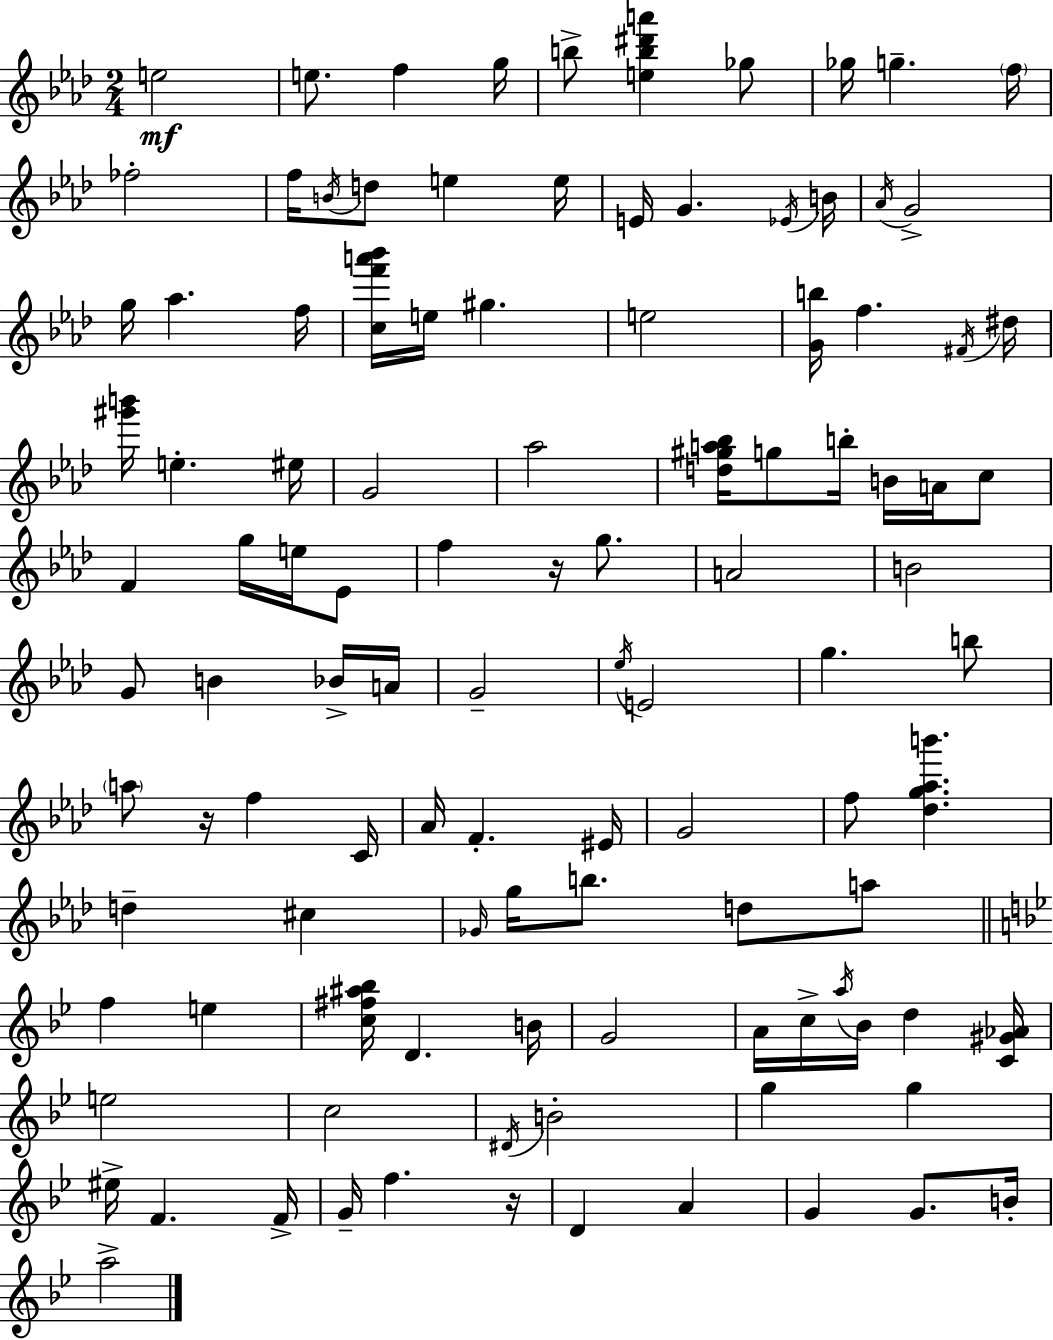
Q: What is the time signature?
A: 2/4